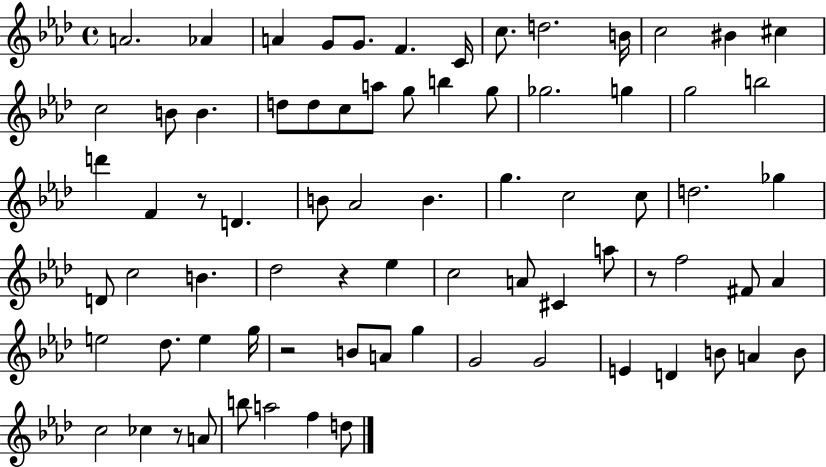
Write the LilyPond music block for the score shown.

{
  \clef treble
  \time 4/4
  \defaultTimeSignature
  \key aes \major
  a'2. aes'4 | a'4 g'8 g'8. f'4. c'16 | c''8. d''2. b'16 | c''2 bis'4 cis''4 | \break c''2 b'8 b'4. | d''8 d''8 c''8 a''8 g''8 b''4 g''8 | ges''2. g''4 | g''2 b''2 | \break d'''4 f'4 r8 d'4. | b'8 aes'2 b'4. | g''4. c''2 c''8 | d''2. ges''4 | \break d'8 c''2 b'4. | des''2 r4 ees''4 | c''2 a'8 cis'4 a''8 | r8 f''2 fis'8 aes'4 | \break e''2 des''8. e''4 g''16 | r2 b'8 a'8 g''4 | g'2 g'2 | e'4 d'4 b'8 a'4 b'8 | \break c''2 ces''4 r8 a'8 | b''8 a''2 f''4 d''8 | \bar "|."
}